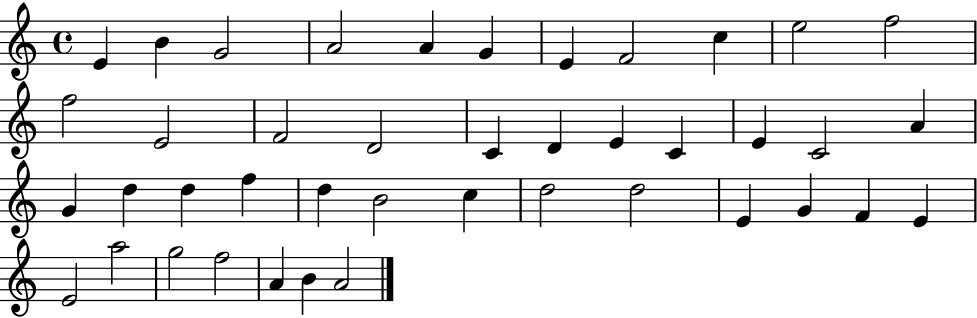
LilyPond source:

{
  \clef treble
  \time 4/4
  \defaultTimeSignature
  \key c \major
  e'4 b'4 g'2 | a'2 a'4 g'4 | e'4 f'2 c''4 | e''2 f''2 | \break f''2 e'2 | f'2 d'2 | c'4 d'4 e'4 c'4 | e'4 c'2 a'4 | \break g'4 d''4 d''4 f''4 | d''4 b'2 c''4 | d''2 d''2 | e'4 g'4 f'4 e'4 | \break e'2 a''2 | g''2 f''2 | a'4 b'4 a'2 | \bar "|."
}